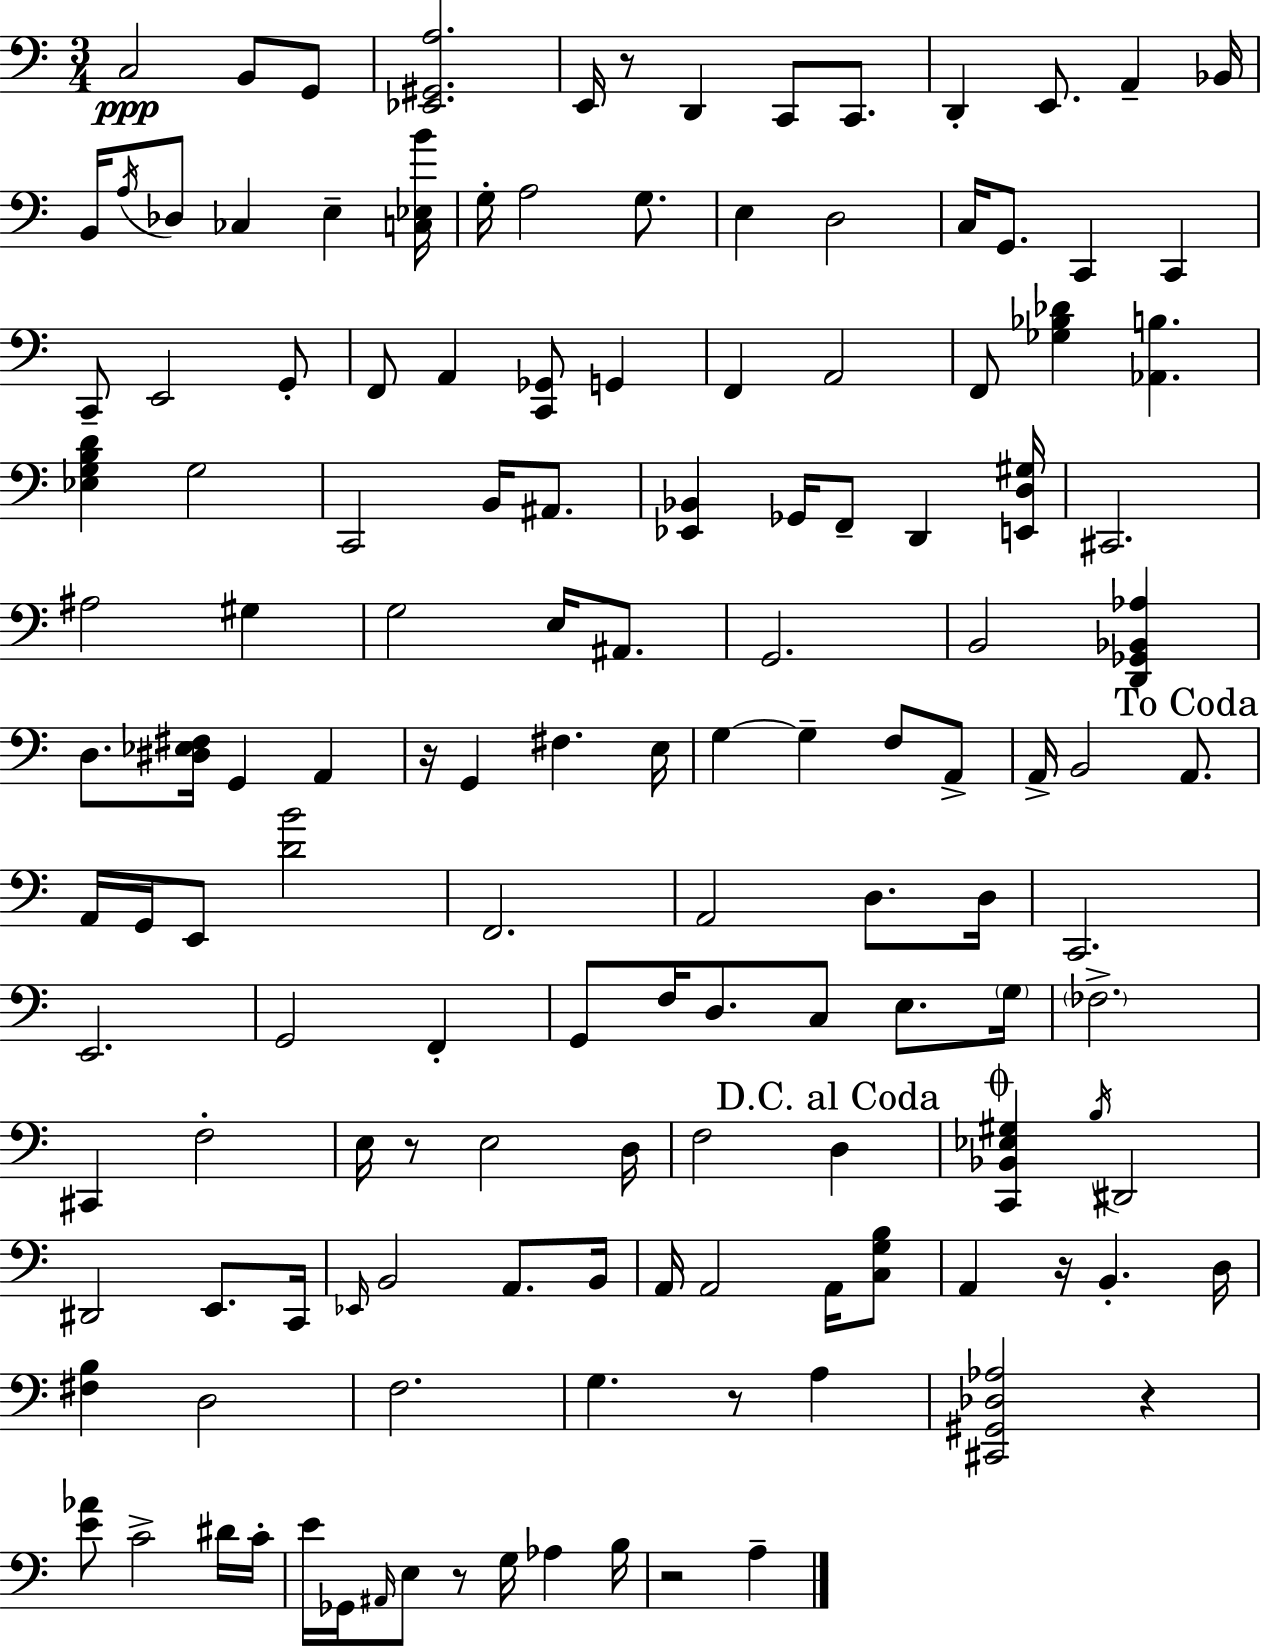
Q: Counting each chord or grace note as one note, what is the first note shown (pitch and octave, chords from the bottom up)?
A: C3